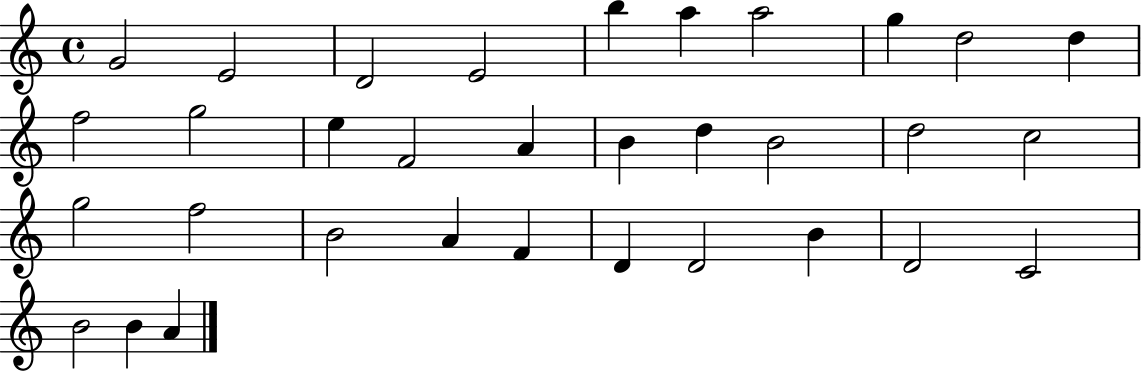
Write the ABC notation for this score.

X:1
T:
M:C
L:1/8
K:C
G4 E4 | D4 E4 | b2 a2 a4 | g2 d4 d2 |
f4 g4 | e2 F4 A2 | B2 d2 B4 | d4 c4 |
g4 f4 | B4 A2 F2 | D2 D4 B2 | D4 C4 |
B4 B2 A2 |]